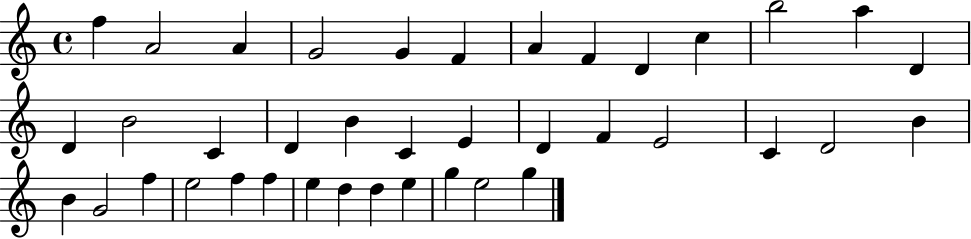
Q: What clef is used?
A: treble